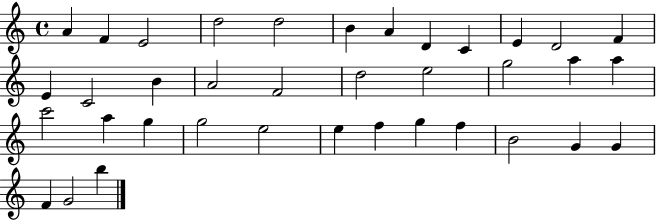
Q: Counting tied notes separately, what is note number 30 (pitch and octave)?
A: G5